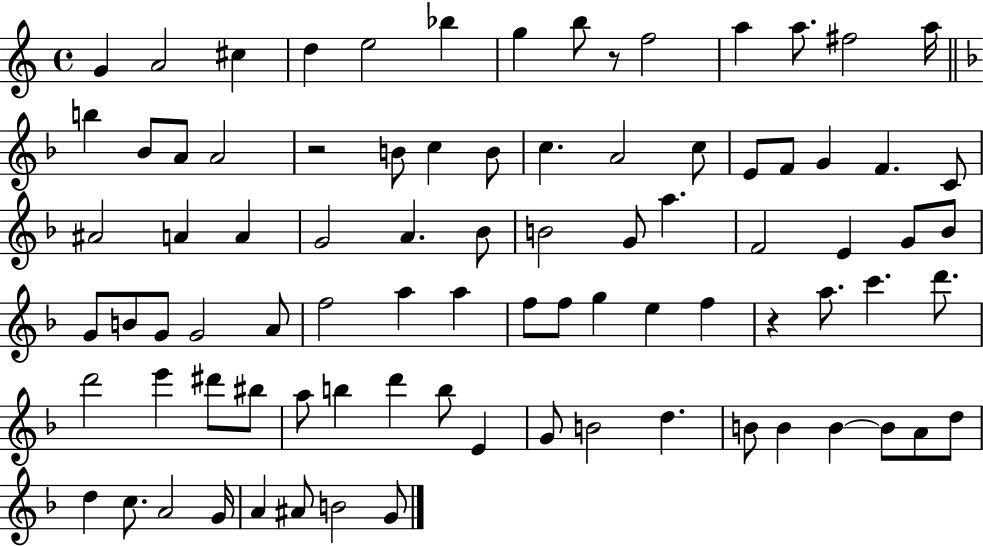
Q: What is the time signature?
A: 4/4